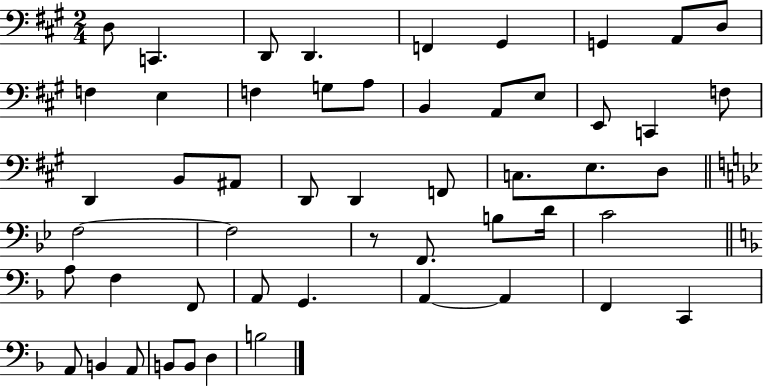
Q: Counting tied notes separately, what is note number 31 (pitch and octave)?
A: F3